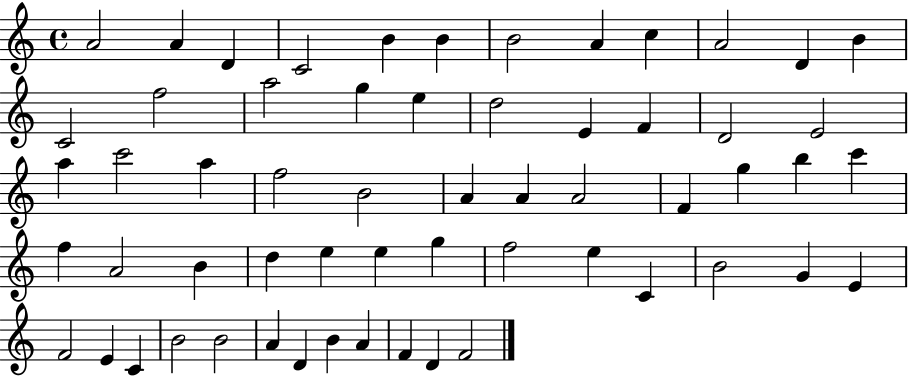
X:1
T:
M:C
L:1/8
K:C
A4 A2 D2 | C4 B2 B2 | B4 A2 c2 | A4 D2 B2 |
C4 f4 | a4 g2 e2 | d4 E2 F2 | D4 E4 |
a2 c'4 a2 | f4 B4 | A2 A2 A4 | F2 g2 b2 c'2 |
f2 A4 B2 | d2 e2 e2 g2 | f4 e2 C2 | B4 G2 E2 |
F4 E2 C2 | B4 B4 | A2 D2 B2 A2 | F2 D2 F4 |]